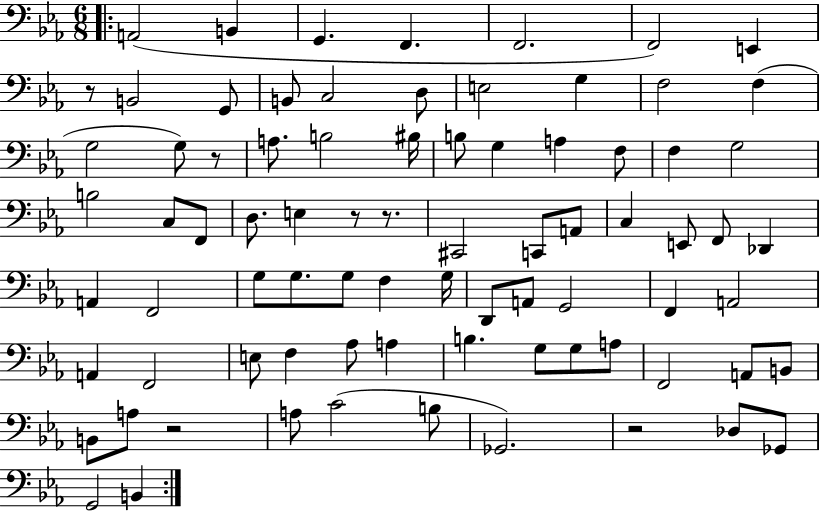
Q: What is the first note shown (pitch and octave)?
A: A2